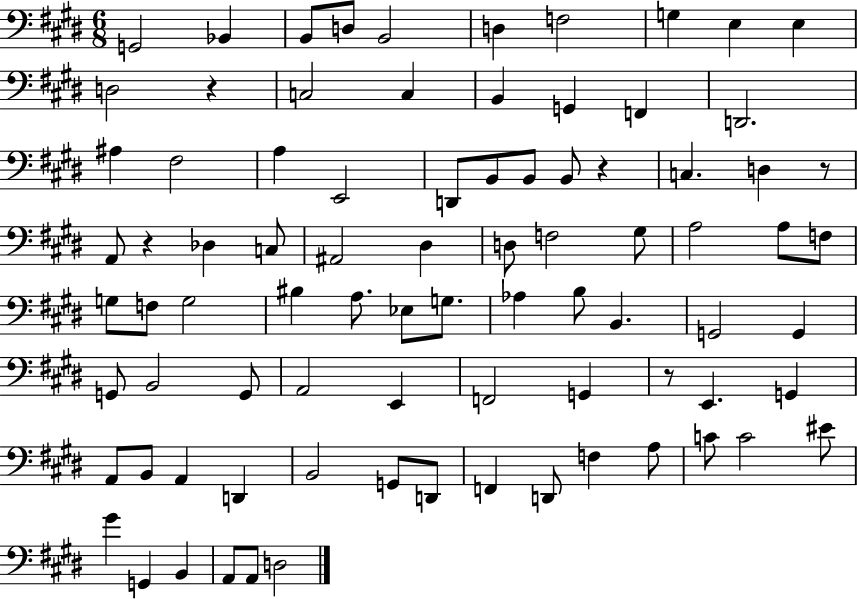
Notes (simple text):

G2/h Bb2/q B2/e D3/e B2/h D3/q F3/h G3/q E3/q E3/q D3/h R/q C3/h C3/q B2/q G2/q F2/q D2/h. A#3/q F#3/h A3/q E2/h D2/e B2/e B2/e B2/e R/q C3/q. D3/q R/e A2/e R/q Db3/q C3/e A#2/h D#3/q D3/e F3/h G#3/e A3/h A3/e F3/e G3/e F3/e G3/h B#3/q A3/e. Eb3/e G3/e. Ab3/q B3/e B2/q. G2/h G2/q G2/e B2/h G2/e A2/h E2/q F2/h G2/q R/e E2/q. G2/q A2/e B2/e A2/q D2/q B2/h G2/e D2/e F2/q D2/e F3/q A3/e C4/e C4/h E#4/e G#4/q G2/q B2/q A2/e A2/e D3/h